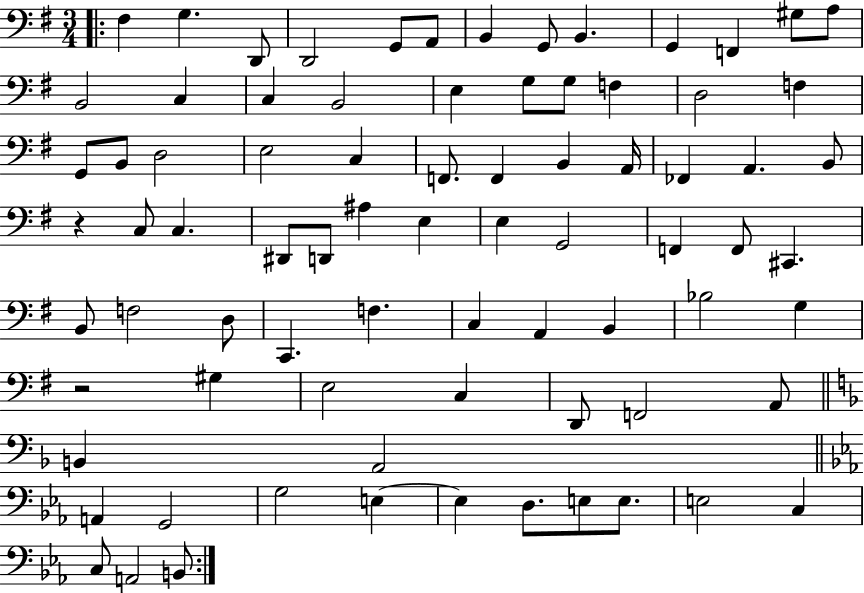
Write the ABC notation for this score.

X:1
T:
M:3/4
L:1/8
K:G clef=bass
|: F,2 G,3 D,, | D,,4 G,, A,, | B,,2 G,, B,,3 | G,,2 =F,,2 ^G, A, |
B,,4 C,2 | C,2 B,,4 | E,2 G, G, =F,2 | D,4 =F,2 |
G,, B,, D,4 | E,4 C,2 | =F,,3/2 =F,,2 B,,2 A,,/2 | _F,,2 A,,3 B,, |
z2 C, C,3 | ^D,, =D,, ^A,2 E,2 | E,2 G,,4 | =F,,2 =F,, ^C,,3 |
B,, =F,4 D, | C,,3 =F,3 | C,2 A,,2 B,,2 | _B,4 G,2 |
z4 ^G,2 | E,4 C,2 | D,, =F,,4 A,, ||
K:F clef=bass
=B,,2 A,,4 ||
K:Eb clef=bass
=A,,2 G,,4 | G,4 =E,2- | =E,2 D,3/2 =E, =E,3/2 | =E,4 C,2 |
C, =A,,4 =B,, :|